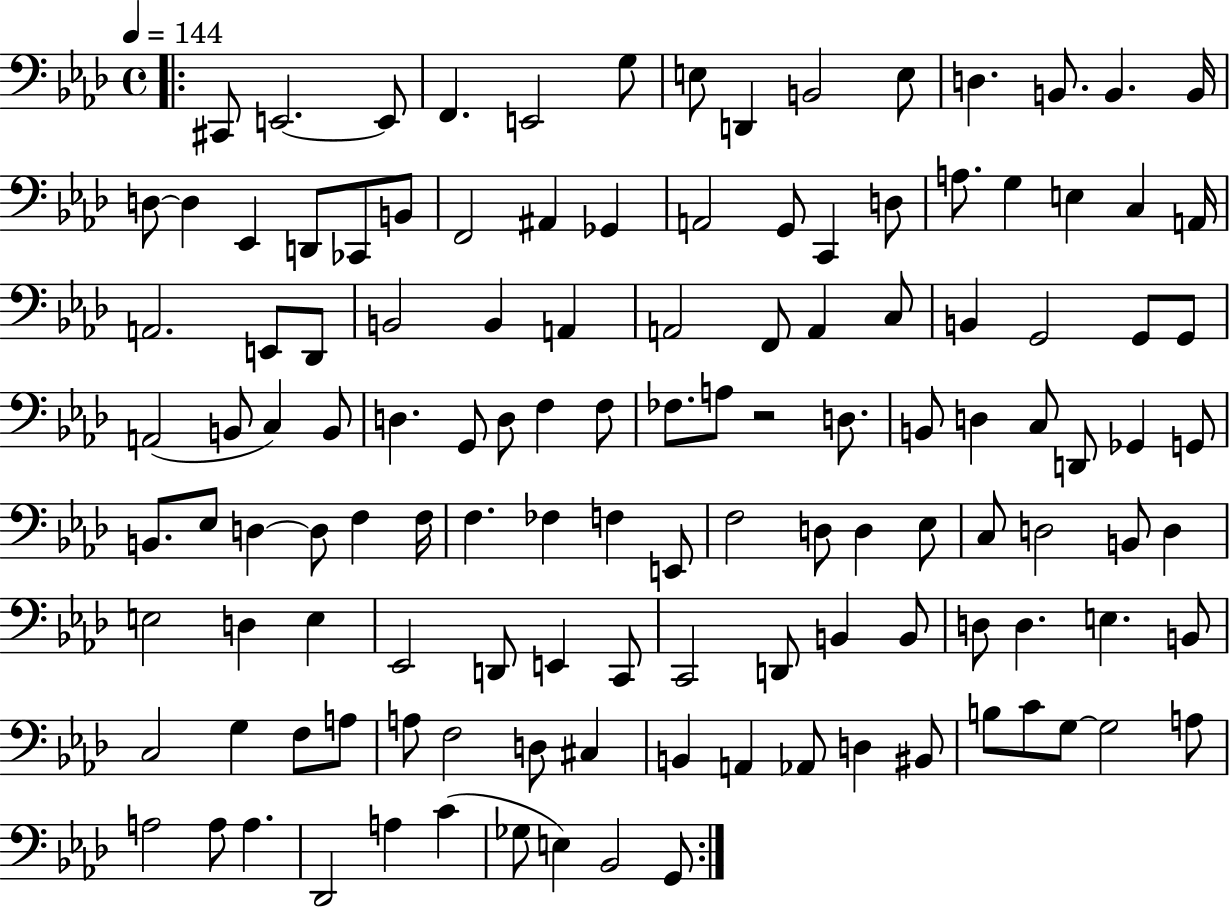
C#2/e E2/h. E2/e F2/q. E2/h G3/e E3/e D2/q B2/h E3/e D3/q. B2/e. B2/q. B2/s D3/e D3/q Eb2/q D2/e Cb2/e B2/e F2/h A#2/q Gb2/q A2/h G2/e C2/q D3/e A3/e. G3/q E3/q C3/q A2/s A2/h. E2/e Db2/e B2/h B2/q A2/q A2/h F2/e A2/q C3/e B2/q G2/h G2/e G2/e A2/h B2/e C3/q B2/e D3/q. G2/e D3/e F3/q F3/e Fb3/e. A3/e R/h D3/e. B2/e D3/q C3/e D2/e Gb2/q G2/e B2/e. Eb3/e D3/q D3/e F3/q F3/s F3/q. Fb3/q F3/q E2/e F3/h D3/e D3/q Eb3/e C3/e D3/h B2/e D3/q E3/h D3/q E3/q Eb2/h D2/e E2/q C2/e C2/h D2/e B2/q B2/e D3/e D3/q. E3/q. B2/e C3/h G3/q F3/e A3/e A3/e F3/h D3/e C#3/q B2/q A2/q Ab2/e D3/q B#2/e B3/e C4/e G3/e G3/h A3/e A3/h A3/e A3/q. Db2/h A3/q C4/q Gb3/e E3/q Bb2/h G2/e